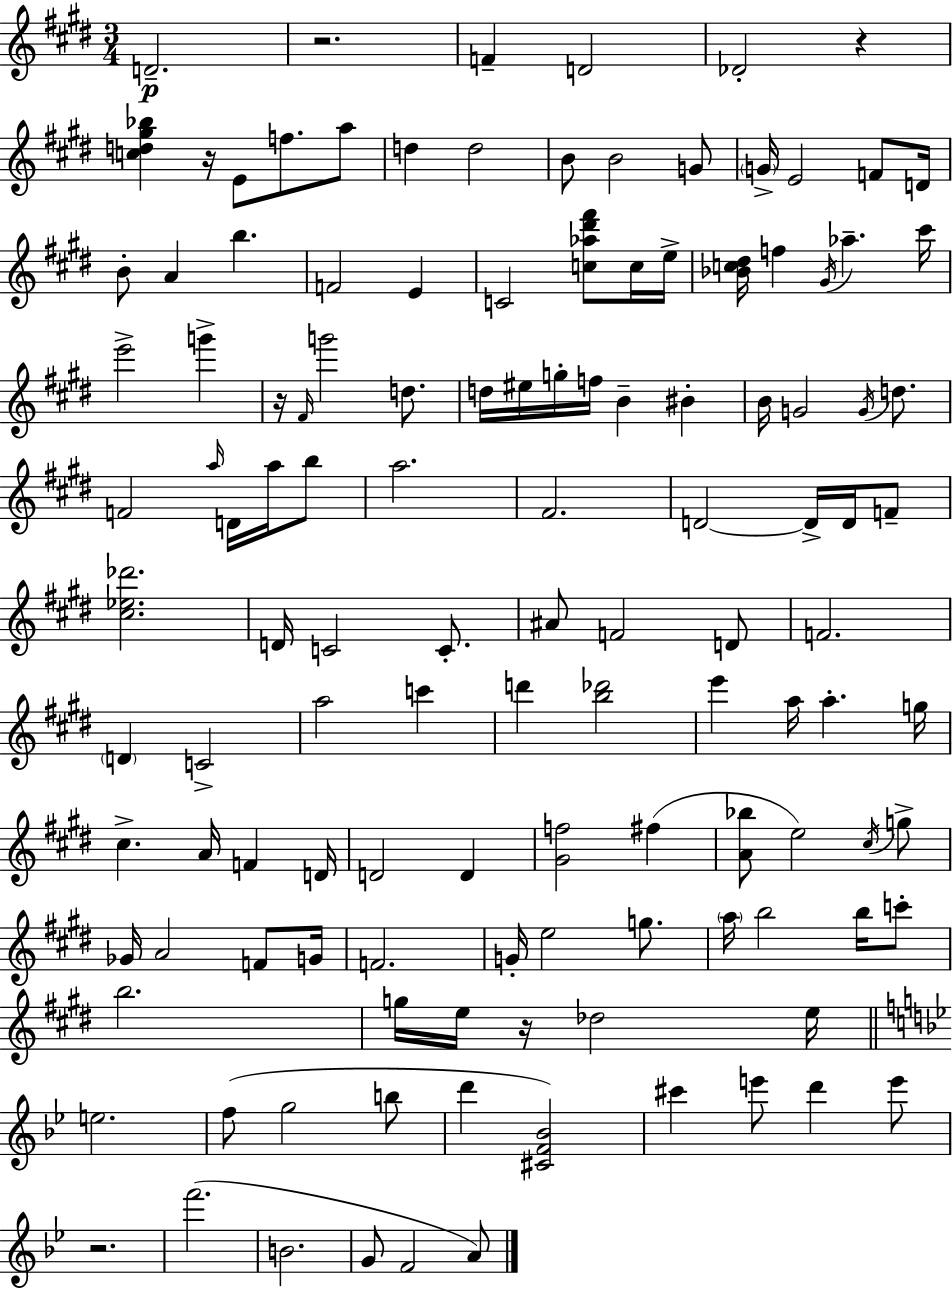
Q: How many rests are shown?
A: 6